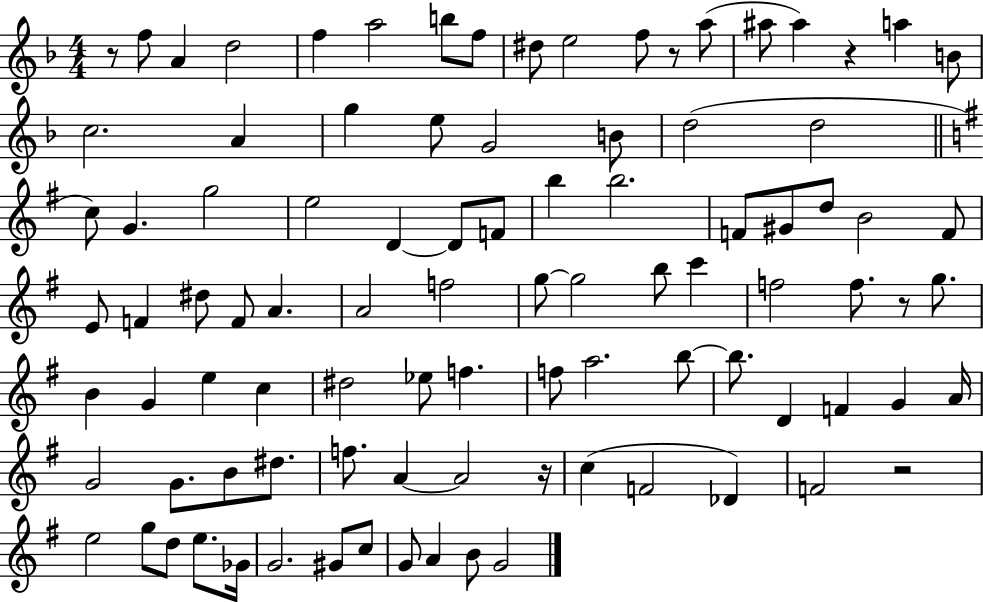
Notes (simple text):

R/e F5/e A4/q D5/h F5/q A5/h B5/e F5/e D#5/e E5/h F5/e R/e A5/e A#5/e A#5/q R/q A5/q B4/e C5/h. A4/q G5/q E5/e G4/h B4/e D5/h D5/h C5/e G4/q. G5/h E5/h D4/q D4/e F4/e B5/q B5/h. F4/e G#4/e D5/e B4/h F4/e E4/e F4/q D#5/e F4/e A4/q. A4/h F5/h G5/e G5/h B5/e C6/q F5/h F5/e. R/e G5/e. B4/q G4/q E5/q C5/q D#5/h Eb5/e F5/q. F5/e A5/h. B5/e B5/e. D4/q F4/q G4/q A4/s G4/h G4/e. B4/e D#5/e. F5/e. A4/q A4/h R/s C5/q F4/h Db4/q F4/h R/h E5/h G5/e D5/e E5/e. Gb4/s G4/h. G#4/e C5/e G4/e A4/q B4/e G4/h